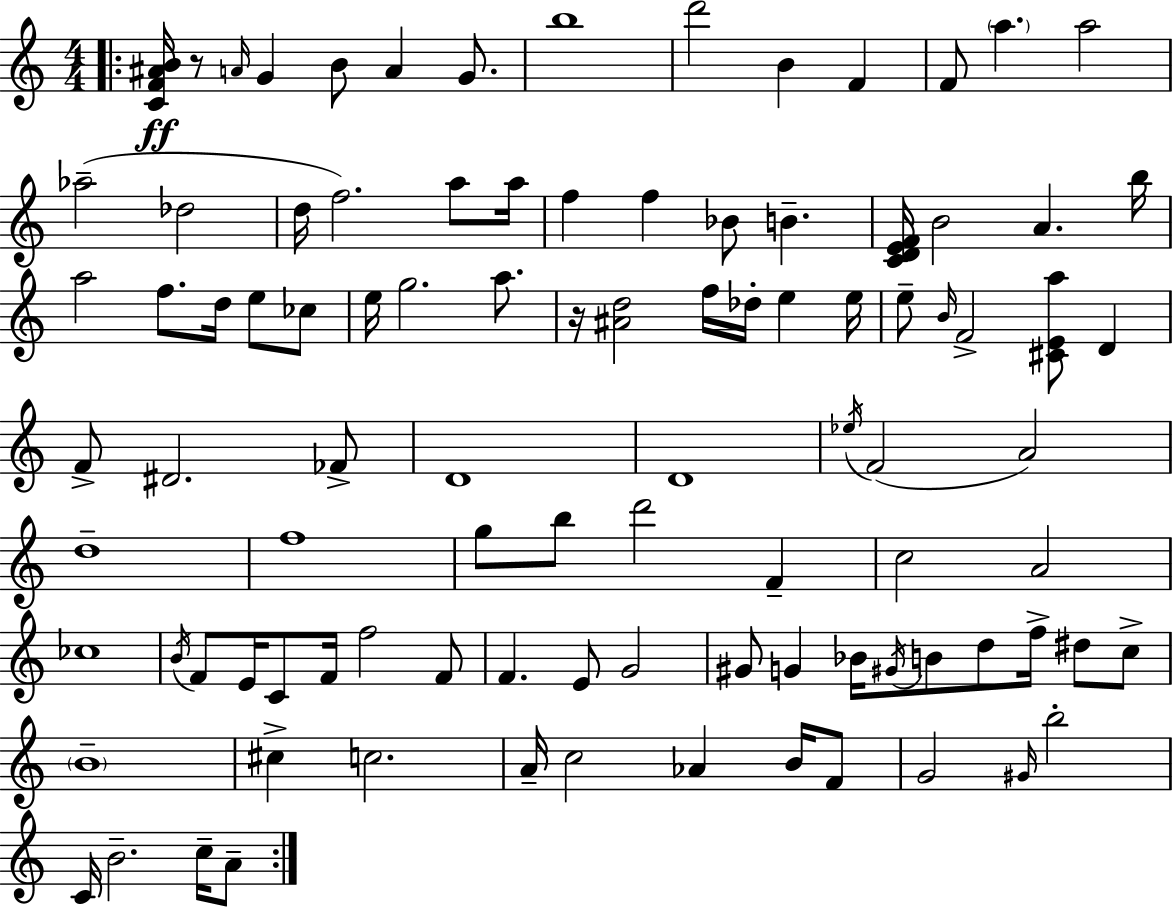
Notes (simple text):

[C4,F4,A#4,B4]/s R/e {A4/s} G4/q B4/e A4/q G4/e. B5/w D6/h B4/q F4/q F4/e A5/q. A5/h Ab5/h Db5/h D5/s F5/h. A5/e A5/s F5/q F5/q Bb4/e B4/q. [C4,D4,E4,F4]/s B4/h A4/q. B5/s A5/h F5/e. D5/s E5/e Cb5/e E5/s G5/h. A5/e. R/s [A#4,D5]/h F5/s Db5/s E5/q E5/s E5/e {B4/s} F4/h [C#4,E4,A5]/e D4/q F4/e D#4/h. Fb4/e D4/w D4/w {Eb5/s} F4/h A4/h D5/w F5/w G5/e B5/e D6/h F4/q C5/h A4/h Cb5/w {B4/s} F4/e E4/s C4/e F4/s F5/h F4/e F4/q. E4/e G4/h G#4/e G4/q Bb4/s {G#4/s} B4/e D5/e F5/s D#5/e C5/e B4/w C#5/q C5/h. A4/s C5/h Ab4/q B4/s F4/e G4/h {G#4/s} B5/h C4/s B4/h. C5/s A4/e